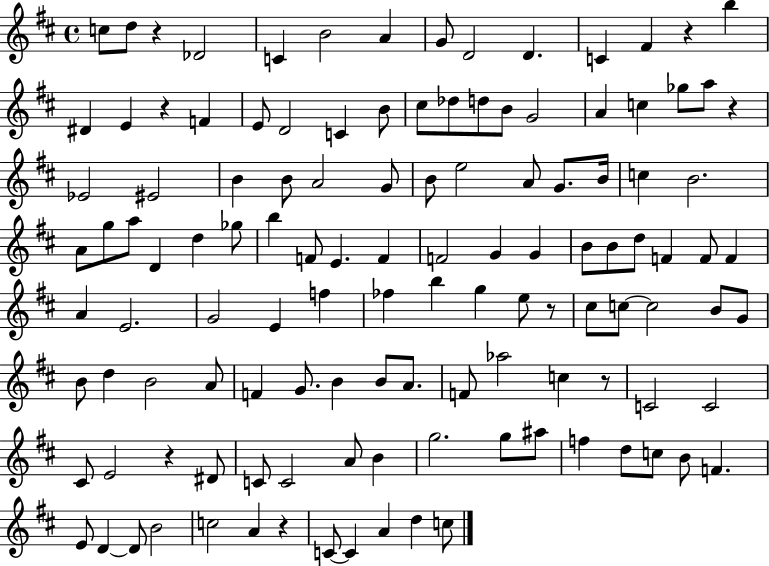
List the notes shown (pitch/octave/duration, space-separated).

C5/e D5/e R/q Db4/h C4/q B4/h A4/q G4/e D4/h D4/q. C4/q F#4/q R/q B5/q D#4/q E4/q R/q F4/q E4/e D4/h C4/q B4/e C#5/e Db5/e D5/e B4/e G4/h A4/q C5/q Gb5/e A5/e R/q Eb4/h E#4/h B4/q B4/e A4/h G4/e B4/e E5/h A4/e G4/e. B4/s C5/q B4/h. A4/e G5/e A5/e D4/q D5/q Gb5/e B5/q F4/e E4/q. F4/q F4/h G4/q G4/q B4/e B4/e D5/e F4/q F4/e F4/q A4/q E4/h. G4/h E4/q F5/q Fb5/q B5/q G5/q E5/e R/e C#5/e C5/e C5/h B4/e G4/e B4/e D5/q B4/h A4/e F4/q G4/e. B4/q B4/e A4/e. F4/e Ab5/h C5/q R/e C4/h C4/h C#4/e E4/h R/q D#4/e C4/e C4/h A4/e B4/q G5/h. G5/e A#5/e F5/q D5/e C5/e B4/e F4/q. E4/e D4/q D4/e B4/h C5/h A4/q R/q C4/e C4/q A4/q D5/q C5/e